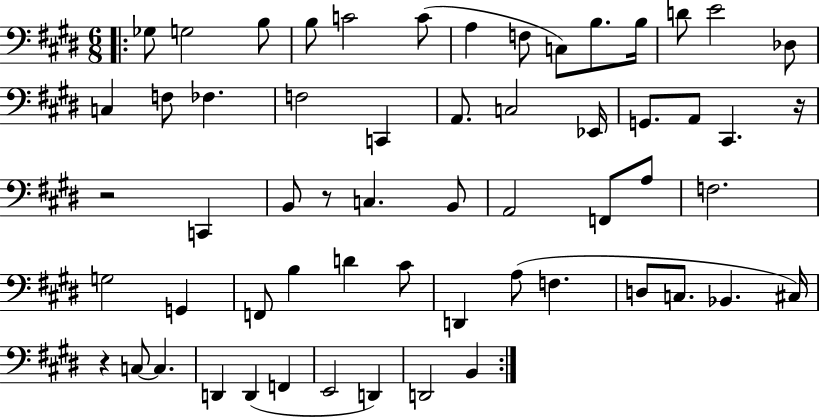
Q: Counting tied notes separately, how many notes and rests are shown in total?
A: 59